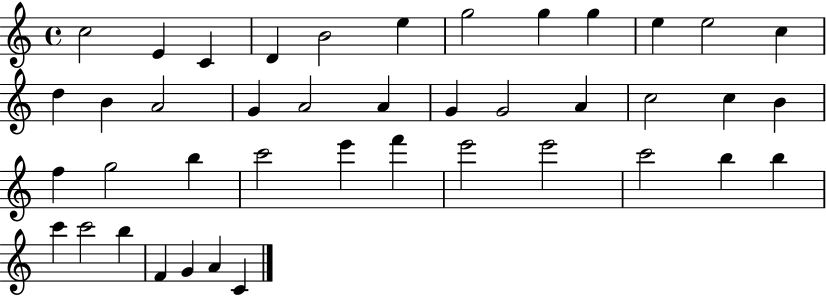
X:1
T:
M:C
L:1/8
K:C
c4 E2 C2 | D2 B4 e2 | g4 g2 g2 | e2 e4 c2 |
d2 B2 A4 | G2 A4 A2 | G2 G4 A2 | c4 c2 B2 |
f2 g4 b2 | c'4 e'2 f'2 | e'4 e'4 | c'4 b2 b2 |
c'2 c'4 b2 | F2 G2 A2 C2 |]